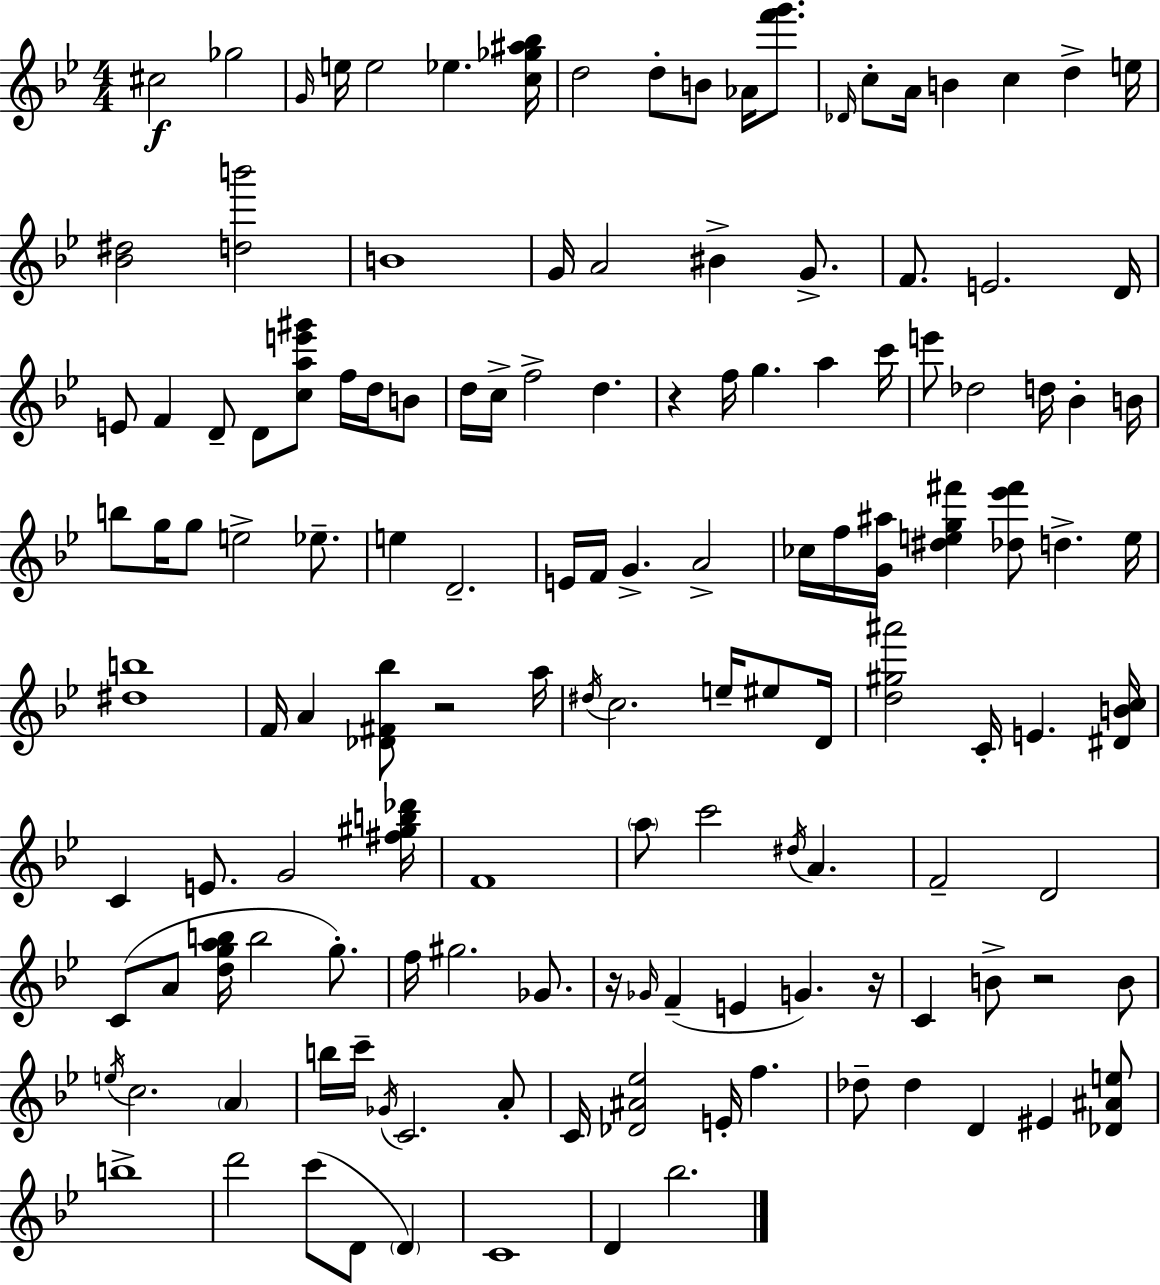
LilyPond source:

{
  \clef treble
  \numericTimeSignature
  \time 4/4
  \key bes \major
  cis''2\f ges''2 | \grace { g'16 } e''16 e''2 ees''4. <c'' ges'' ais'' bes''>16 | d''2 d''8-. b'8 aes'16 <f''' g'''>8. | \grace { des'16 } c''8-. a'16 b'4 c''4 d''4-> e''16 | \break <bes' dis''>2 <d'' b'''>2 | b'1 | g'16 a'2 bis'4-> g'8.-> | f'8. e'2. d'16 | \break e'8 f'4 d'8-- d'8 <c'' a'' e''' gis'''>8 f''16 d''16 b'8 | d''16 c''16-> f''2-> d''4. | r4 f''16 g''4. a''4 c'''16 | e'''8 des''2 d''16 bes'4-. b'16 | \break b''8 g''16 g''8 e''2-> ees''8.-- | e''4 d'2.-- | e'16 f'16 g'4.-> a'2-> | ces''16 f''16 <g' ais''>16 <dis'' e'' g'' fis'''>4 <des'' ees''' fis'''>8 d''4.-> e''16 | \break <dis'' b''>1 | f'16 a'4 <des' fis' bes''>8 r2 a''16 | \acciaccatura { dis''16 } c''2. e''16-- eis''8 d'16 | <d'' gis'' ais'''>2 c'16-. e'4. <dis' b' c''>16 | \break c'4 e'8. g'2 <fis'' gis'' b'' des'''>16 | f'1 | \parenthesize a''8 c'''2 \acciaccatura { dis''16 } a'4. | f'2-- d'2 | \break c'8( a'8 <d'' g'' a'' b''>16 b''2 g''8.-.) | f''16 gis''2. ges'8. | r16 \grace { ges'16 } f'4--( e'4 g'4.) r16 | c'4 b'8-> r2 b'8 | \break \acciaccatura { e''16 } c''2. \parenthesize a'4 | b''16 c'''16-- \acciaccatura { ges'16 } c'2. a'8-. | c'16 <des' ais' ees''>2 e'16-. f''4. | des''8-- des''4 d'4 eis'4 <des' ais' e''>8 | \break b''1-> | d'''2 c'''8( d'8 \parenthesize d'4) | c'1 | d'4 bes''2. | \break \bar "|."
}